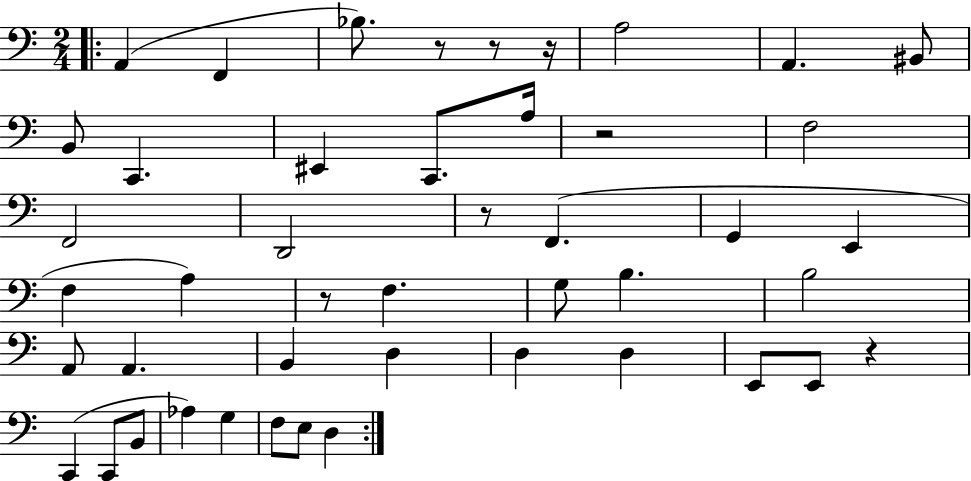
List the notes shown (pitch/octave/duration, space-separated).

A2/q F2/q Bb3/e. R/e R/e R/s A3/h A2/q. B#2/e B2/e C2/q. E#2/q C2/e. A3/s R/h F3/h F2/h D2/h R/e F2/q. G2/q E2/q F3/q A3/q R/e F3/q. G3/e B3/q. B3/h A2/e A2/q. B2/q D3/q D3/q D3/q E2/e E2/e R/q C2/q C2/e B2/e Ab3/q G3/q F3/e E3/e D3/q